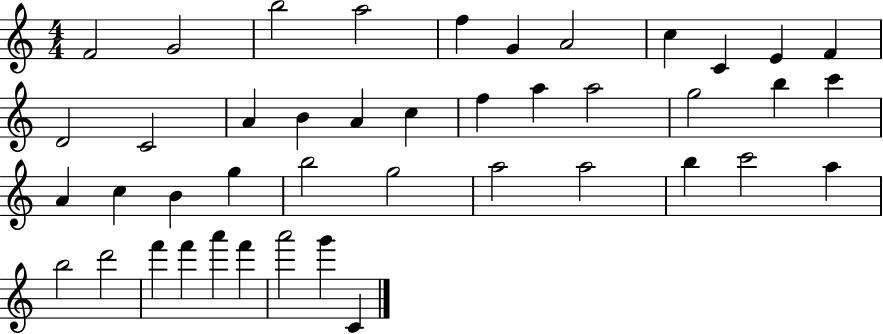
{
  \clef treble
  \numericTimeSignature
  \time 4/4
  \key c \major
  f'2 g'2 | b''2 a''2 | f''4 g'4 a'2 | c''4 c'4 e'4 f'4 | \break d'2 c'2 | a'4 b'4 a'4 c''4 | f''4 a''4 a''2 | g''2 b''4 c'''4 | \break a'4 c''4 b'4 g''4 | b''2 g''2 | a''2 a''2 | b''4 c'''2 a''4 | \break b''2 d'''2 | f'''4 f'''4 a'''4 f'''4 | a'''2 g'''4 c'4 | \bar "|."
}